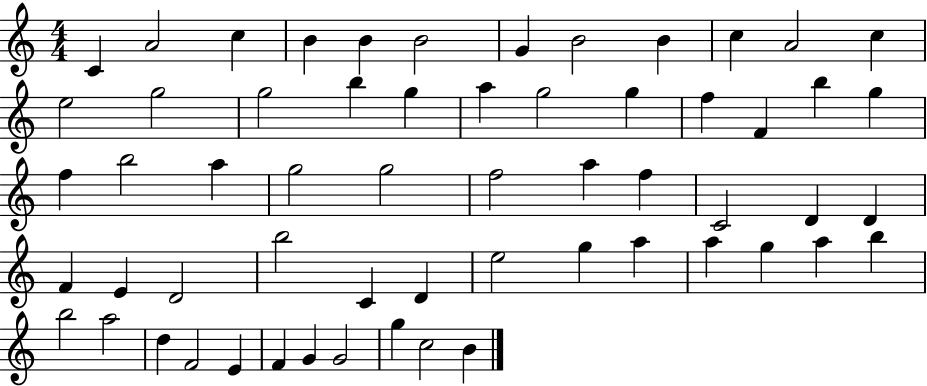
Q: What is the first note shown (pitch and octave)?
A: C4